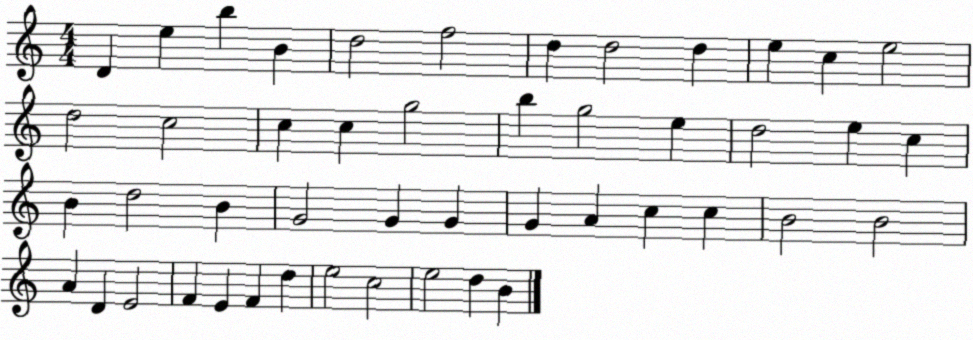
X:1
T:
M:4/4
L:1/8
K:C
D2 e2 b2 B2 | d4 f4 | d2 d4 d2 | e2 c2 e4 |
d4 c4 | c2 c2 g4 | b2 g4 e2 | d4 e2 c2 |
B2 d4 B2 | G4 G2 G2 | G2 A2 c2 c2 | B4 B4 |
A2 D2 E4 | F2 E2 F2 d2 | e4 c4 | e4 d2 B2 |]